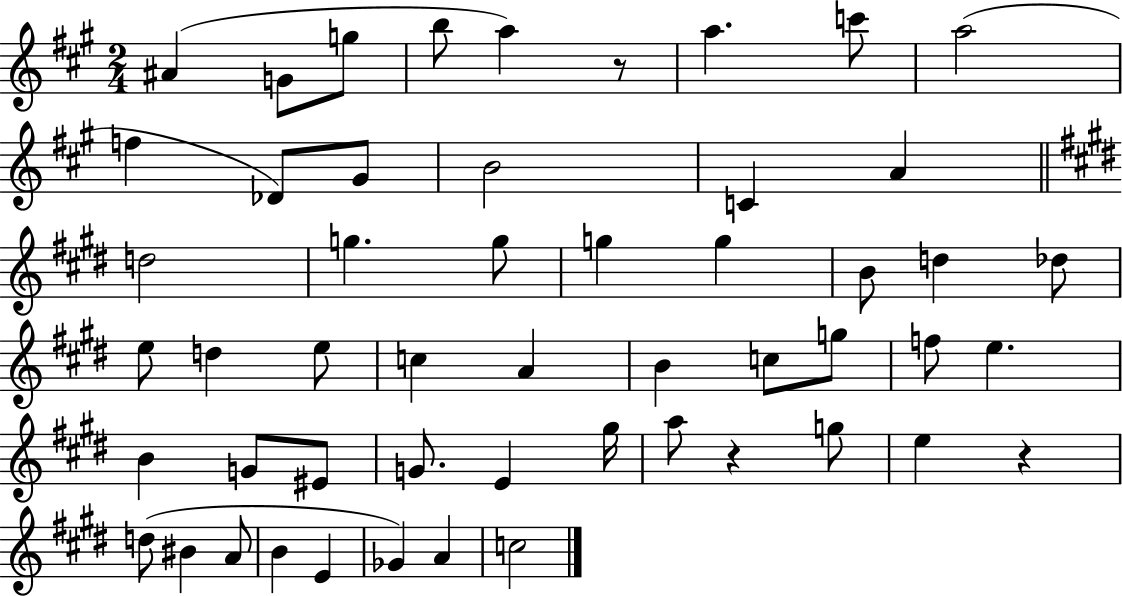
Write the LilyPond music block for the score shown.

{
  \clef treble
  \numericTimeSignature
  \time 2/4
  \key a \major
  ais'4( g'8 g''8 | b''8 a''4) r8 | a''4. c'''8 | a''2( | \break f''4 des'8) gis'8 | b'2 | c'4 a'4 | \bar "||" \break \key e \major d''2 | g''4. g''8 | g''4 g''4 | b'8 d''4 des''8 | \break e''8 d''4 e''8 | c''4 a'4 | b'4 c''8 g''8 | f''8 e''4. | \break b'4 g'8 eis'8 | g'8. e'4 gis''16 | a''8 r4 g''8 | e''4 r4 | \break d''8( bis'4 a'8 | b'4 e'4 | ges'4) a'4 | c''2 | \break \bar "|."
}